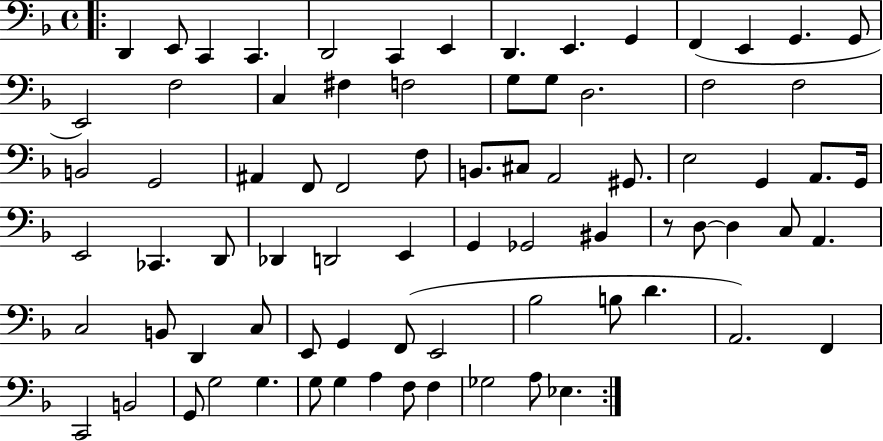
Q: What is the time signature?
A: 4/4